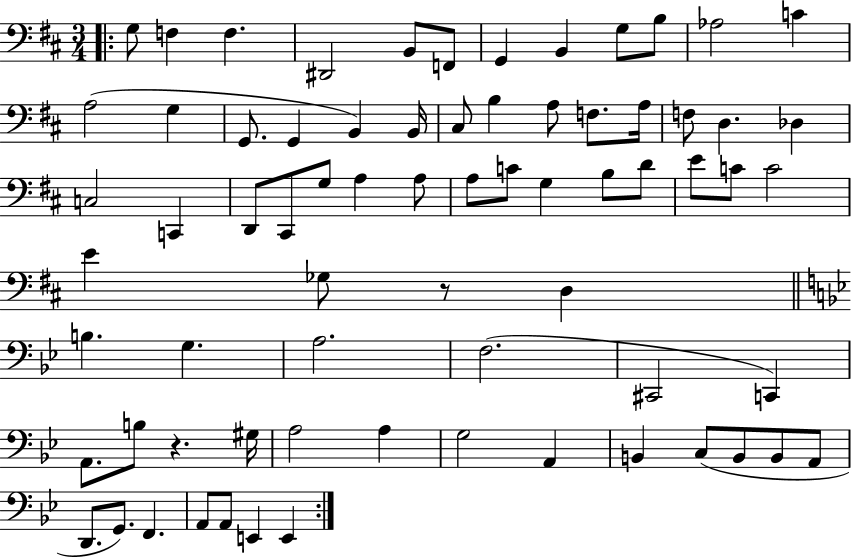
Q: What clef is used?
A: bass